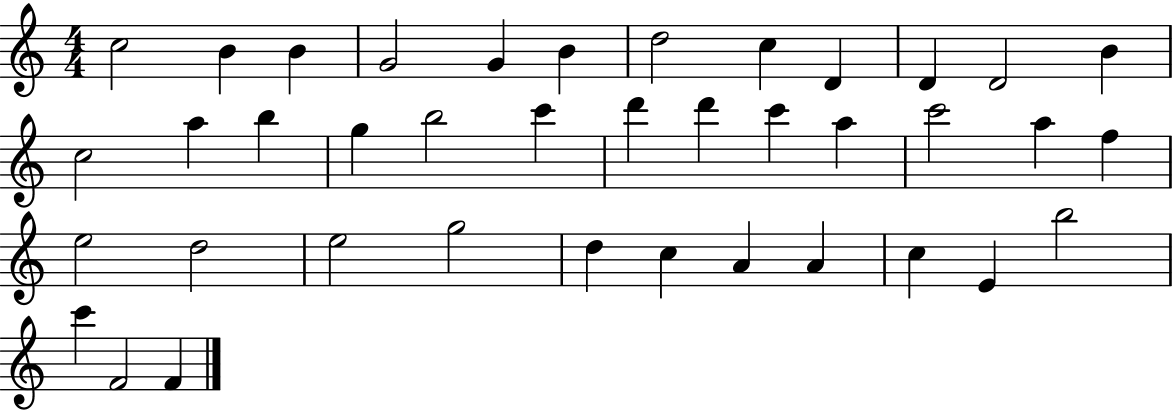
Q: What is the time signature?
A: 4/4